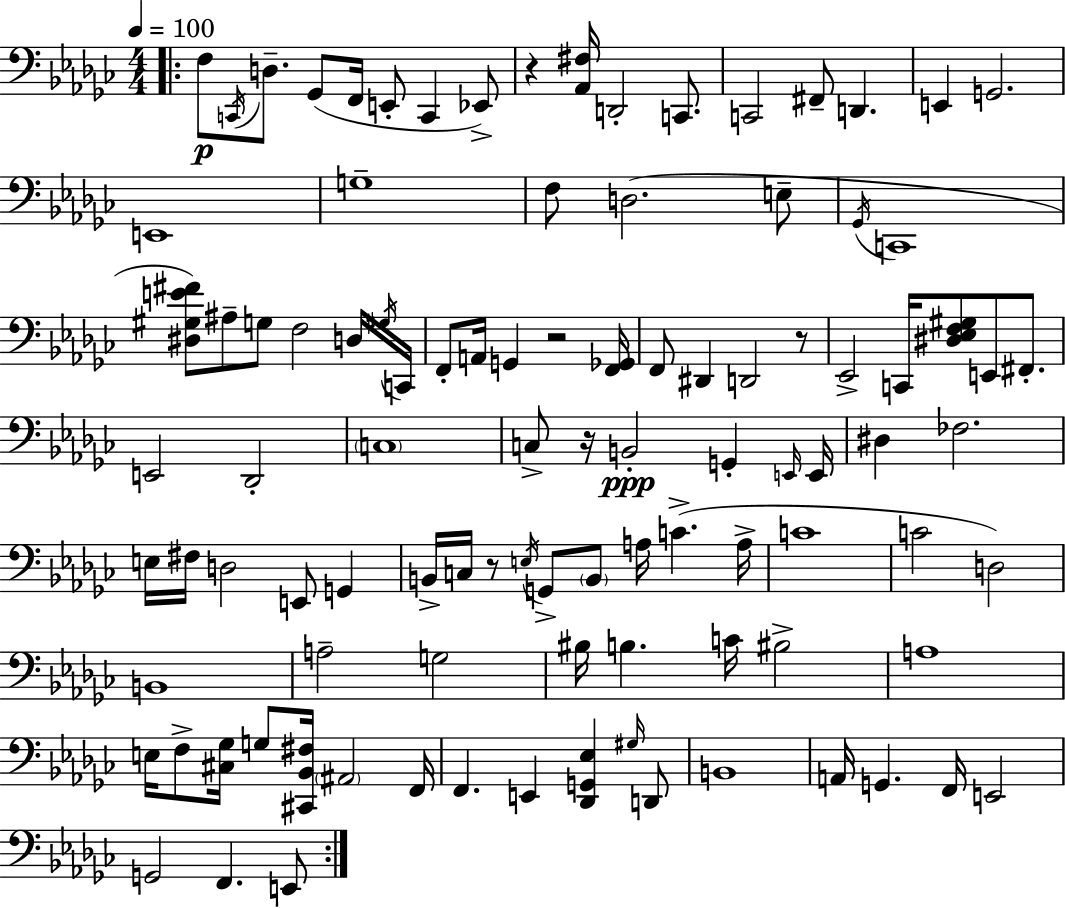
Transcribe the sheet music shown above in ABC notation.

X:1
T:
M:4/4
L:1/8
Q:1/4=100
K:Ebm clef=bass
|: !p!F, {/=C,,/2} !tenuto!=D,3/2 (G,, F,,/2 .=E,, =C,,2 !accent!_E,,) | z2 [A,,^F,]/2 .=D,,4 =C,,3/2 | =C,,4 !tenuto!^F,, =D,,3 | =E,,2 =G,,6 |
=E,,8 | !tenuto!=G,8 | F, (=D,6 !tenuto!=E, | {/G,,/2} =C,,8 |
[^D,^G,=E^F]) !tenuto!^A, =G, =F,4 =D,/2 {/^G,/2} =C,,/2 | .F,, =A,,/2 =G,,2 z4 [F,,_G,,]/2 | F,, ^D,,2 =D,,4 z | !accent!E,,4 =C,,/2 [^D,E,F,^G,] =E,, .^F,,3/2 |
=E,,4 .D,,4 | =C,8 | !accent!=C, z/2 !ppp!.=B,,4 .=G,,2 {=E,,/2} =E,,/2 | ^D,2 _F,6 |
=E,/2 ^F,/2 =D,4 =E,, =G,,2 | !accent!=B,,/2 =C,/2 z {/=E,/2} !accent!=G,, =B,, =A,/2 (!accent!=C3 !accent!=A,/2 | =C8 | =C4 =D,4) |
=B,,8 | !tenuto!=A,4 =G,4 | ^B,/2 =B,3 =C/2 !accent!^B,4 | =A,8 |
=E,/2 !accent!F, [^C,G,]/2 =G, [^C,,B,,^F,]/2 ^A,,4 =F,,/2 | F,,3 =E,,2 [D,,=G,,_E,]2 {^G,/2} =D,, | =B,,8 | =A,,/2 =G,,3 F,,/2 =E,,4 |
=G,,4 F,,3 =E,, :|